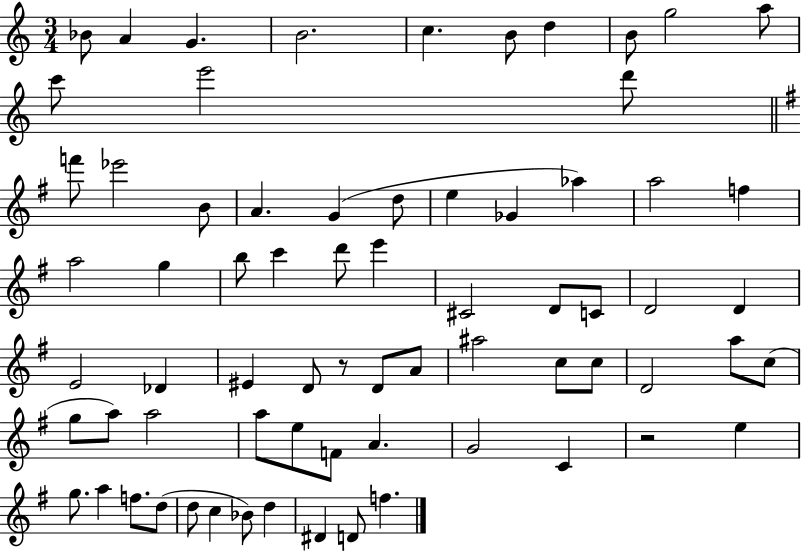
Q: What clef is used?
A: treble